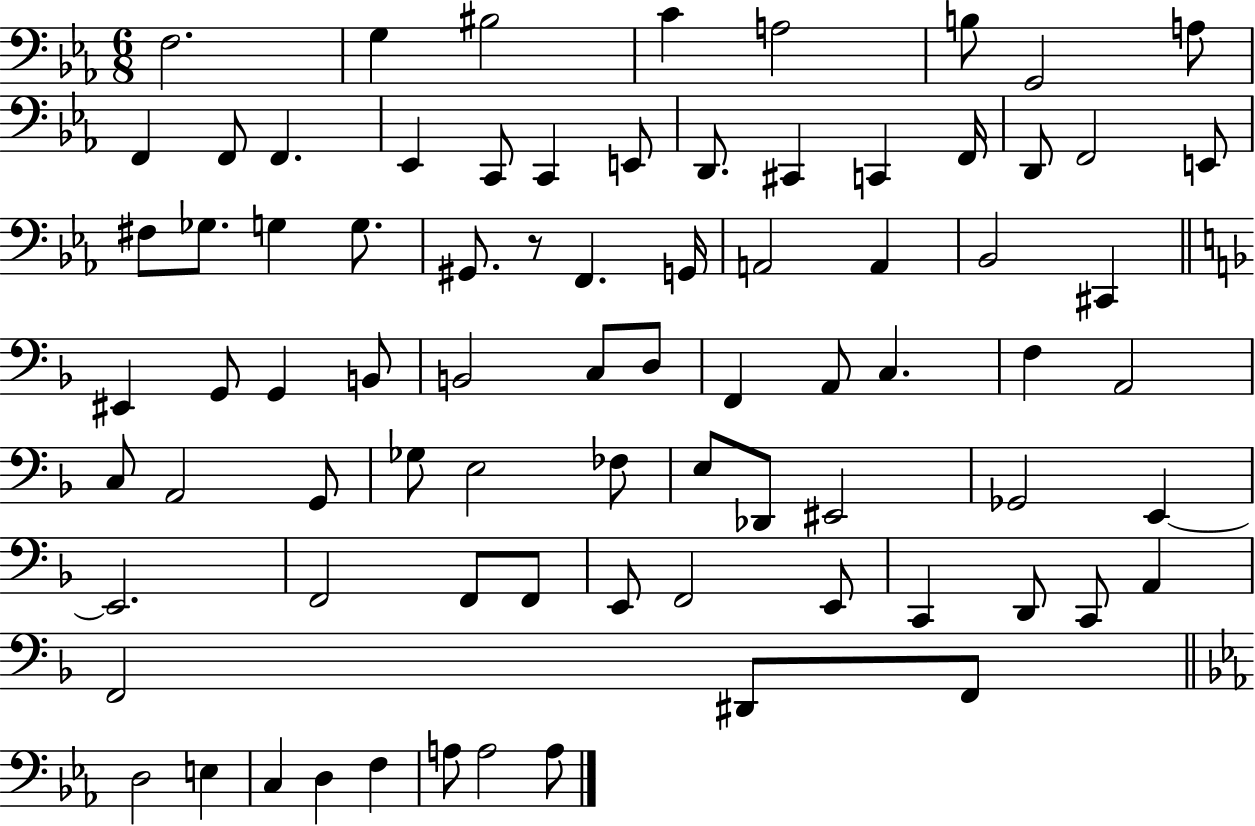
X:1
T:
M:6/8
L:1/8
K:Eb clef=bass
F,6 | G,2 ^B,4 | C2 =A,4 | =B, G,,4 =A, |
F,,2 F,, F,,3 | E,,2 C,, C,,2 =E,, | D,,3/2 ^C,,2 =C,,2 F,,/2 | D,, F,,4 =E,, |
^F, _G,3/2 =G,2 =G,3/2 | ^G,,3/2 z F,,3 =G,,/2 | =A,,4 =A,,2 | B,,4 ^C,,2 ||
K:Dm clef=bass
^E,,2 G,, G,,2 =B,, | =B,,4 C, D, | F,,2 A,, C,3 | F,2 A,,4 |
C, A,,4 G,, | _G, E,4 _F, | E, _D,, ^E,,4 | _G,,4 E,,2- |
E,,6 | F,,4 F,, F,, | E,, F,,4 E,, | C,,2 D,, C,, A,,2 |
F,,4 ^D,, F,, ||
K:Eb clef=bass
D,4 =E,2 | C,2 D,2 F,2 | =A, =A,4 =A, |]